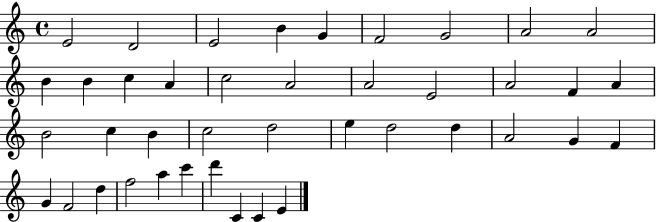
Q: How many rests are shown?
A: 0